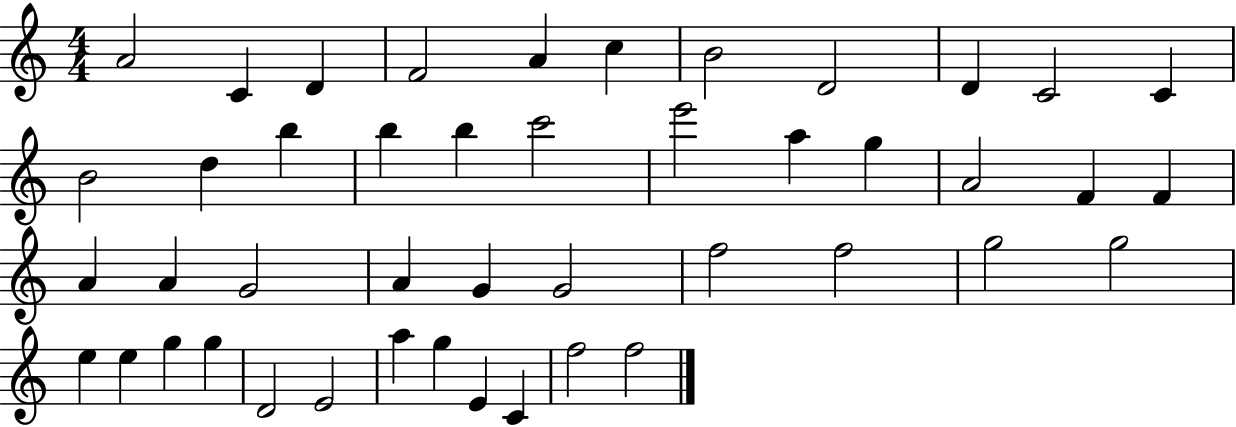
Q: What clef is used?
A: treble